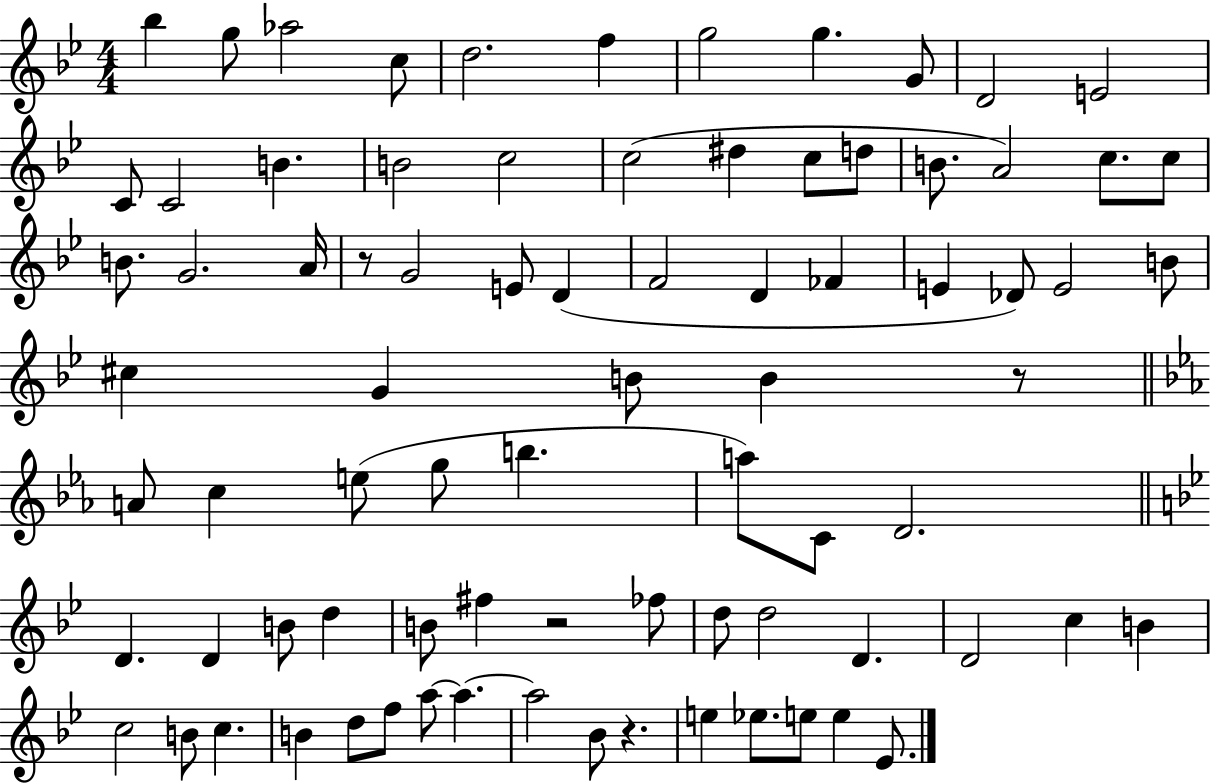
X:1
T:
M:4/4
L:1/8
K:Bb
b2 g _a4 c | d6 f2 | g4 g3 G | D4 =E4 |
C C4 =B3 | =B4 c4 | (c4 ^d2 c =d | =B3/2 A4) c3/2 c |
=B3/2 G6 A/2 | z G4 =E (D2 | F4 D2 _F2 | =E2 _D) =E4 =B |
^c2 G2 =B =B2 z ||
K:Eb
=A c2 (=e g =b3 | =a) C D6 ||
K:Bb
D3 D2 =B d2 | =B ^f2 z4 _f | d d4 D3 | D4 c2 =B2 |
c4 =B c3 | =B2 d f a- a3- | a4 B z3 | =e2 _e3/2 =e =e2 _E3/2 |]